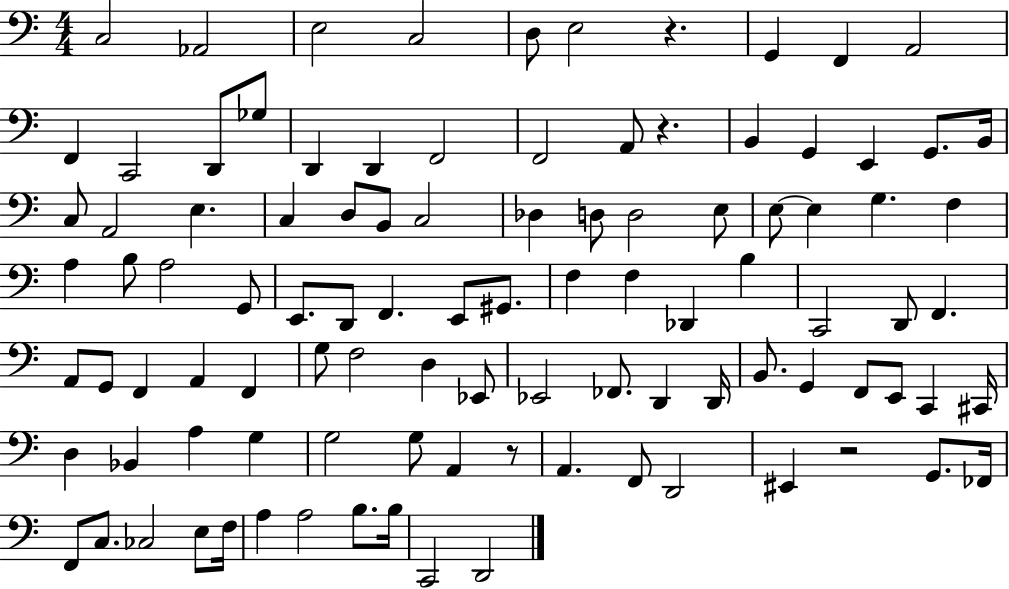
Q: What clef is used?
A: bass